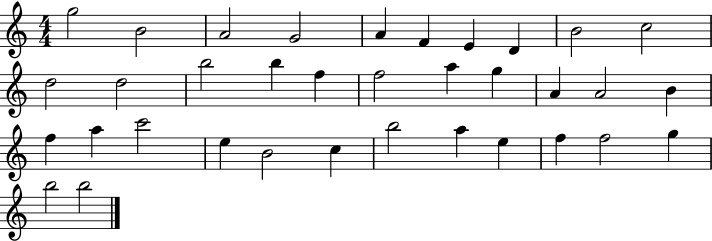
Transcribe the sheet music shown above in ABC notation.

X:1
T:
M:4/4
L:1/8
K:C
g4 B4 | A4 G4 | A2 F2 E2 D2 | B4 c4 |
d4 d4 | b4 b2 f2 | f4 a2 g2 | A2 A4 B2 |
f2 a2 c'4 | e2 B4 c2 | b4 a2 e2 | f2 f4 g2 |
b4 b4 |]